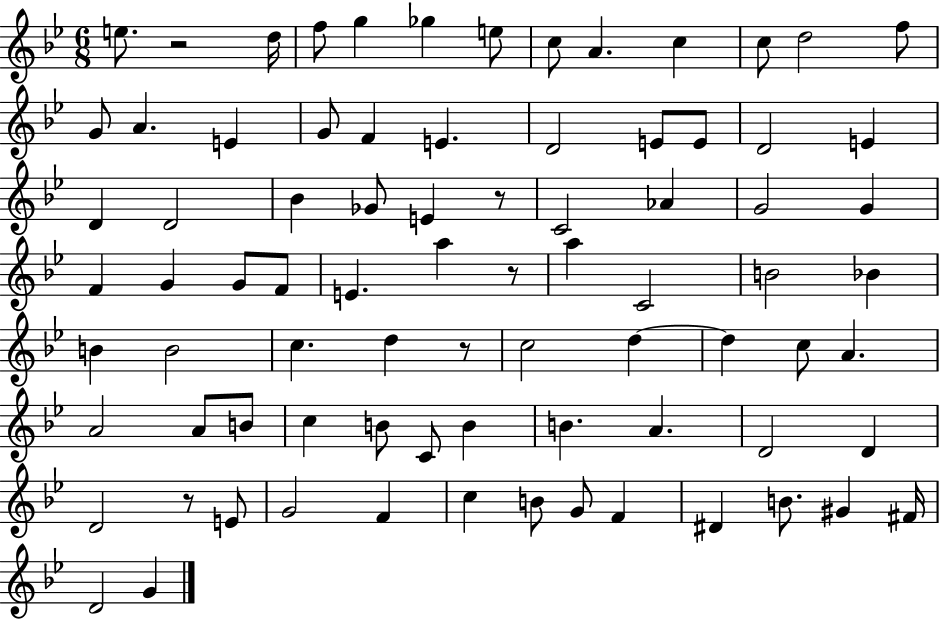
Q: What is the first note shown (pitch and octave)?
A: E5